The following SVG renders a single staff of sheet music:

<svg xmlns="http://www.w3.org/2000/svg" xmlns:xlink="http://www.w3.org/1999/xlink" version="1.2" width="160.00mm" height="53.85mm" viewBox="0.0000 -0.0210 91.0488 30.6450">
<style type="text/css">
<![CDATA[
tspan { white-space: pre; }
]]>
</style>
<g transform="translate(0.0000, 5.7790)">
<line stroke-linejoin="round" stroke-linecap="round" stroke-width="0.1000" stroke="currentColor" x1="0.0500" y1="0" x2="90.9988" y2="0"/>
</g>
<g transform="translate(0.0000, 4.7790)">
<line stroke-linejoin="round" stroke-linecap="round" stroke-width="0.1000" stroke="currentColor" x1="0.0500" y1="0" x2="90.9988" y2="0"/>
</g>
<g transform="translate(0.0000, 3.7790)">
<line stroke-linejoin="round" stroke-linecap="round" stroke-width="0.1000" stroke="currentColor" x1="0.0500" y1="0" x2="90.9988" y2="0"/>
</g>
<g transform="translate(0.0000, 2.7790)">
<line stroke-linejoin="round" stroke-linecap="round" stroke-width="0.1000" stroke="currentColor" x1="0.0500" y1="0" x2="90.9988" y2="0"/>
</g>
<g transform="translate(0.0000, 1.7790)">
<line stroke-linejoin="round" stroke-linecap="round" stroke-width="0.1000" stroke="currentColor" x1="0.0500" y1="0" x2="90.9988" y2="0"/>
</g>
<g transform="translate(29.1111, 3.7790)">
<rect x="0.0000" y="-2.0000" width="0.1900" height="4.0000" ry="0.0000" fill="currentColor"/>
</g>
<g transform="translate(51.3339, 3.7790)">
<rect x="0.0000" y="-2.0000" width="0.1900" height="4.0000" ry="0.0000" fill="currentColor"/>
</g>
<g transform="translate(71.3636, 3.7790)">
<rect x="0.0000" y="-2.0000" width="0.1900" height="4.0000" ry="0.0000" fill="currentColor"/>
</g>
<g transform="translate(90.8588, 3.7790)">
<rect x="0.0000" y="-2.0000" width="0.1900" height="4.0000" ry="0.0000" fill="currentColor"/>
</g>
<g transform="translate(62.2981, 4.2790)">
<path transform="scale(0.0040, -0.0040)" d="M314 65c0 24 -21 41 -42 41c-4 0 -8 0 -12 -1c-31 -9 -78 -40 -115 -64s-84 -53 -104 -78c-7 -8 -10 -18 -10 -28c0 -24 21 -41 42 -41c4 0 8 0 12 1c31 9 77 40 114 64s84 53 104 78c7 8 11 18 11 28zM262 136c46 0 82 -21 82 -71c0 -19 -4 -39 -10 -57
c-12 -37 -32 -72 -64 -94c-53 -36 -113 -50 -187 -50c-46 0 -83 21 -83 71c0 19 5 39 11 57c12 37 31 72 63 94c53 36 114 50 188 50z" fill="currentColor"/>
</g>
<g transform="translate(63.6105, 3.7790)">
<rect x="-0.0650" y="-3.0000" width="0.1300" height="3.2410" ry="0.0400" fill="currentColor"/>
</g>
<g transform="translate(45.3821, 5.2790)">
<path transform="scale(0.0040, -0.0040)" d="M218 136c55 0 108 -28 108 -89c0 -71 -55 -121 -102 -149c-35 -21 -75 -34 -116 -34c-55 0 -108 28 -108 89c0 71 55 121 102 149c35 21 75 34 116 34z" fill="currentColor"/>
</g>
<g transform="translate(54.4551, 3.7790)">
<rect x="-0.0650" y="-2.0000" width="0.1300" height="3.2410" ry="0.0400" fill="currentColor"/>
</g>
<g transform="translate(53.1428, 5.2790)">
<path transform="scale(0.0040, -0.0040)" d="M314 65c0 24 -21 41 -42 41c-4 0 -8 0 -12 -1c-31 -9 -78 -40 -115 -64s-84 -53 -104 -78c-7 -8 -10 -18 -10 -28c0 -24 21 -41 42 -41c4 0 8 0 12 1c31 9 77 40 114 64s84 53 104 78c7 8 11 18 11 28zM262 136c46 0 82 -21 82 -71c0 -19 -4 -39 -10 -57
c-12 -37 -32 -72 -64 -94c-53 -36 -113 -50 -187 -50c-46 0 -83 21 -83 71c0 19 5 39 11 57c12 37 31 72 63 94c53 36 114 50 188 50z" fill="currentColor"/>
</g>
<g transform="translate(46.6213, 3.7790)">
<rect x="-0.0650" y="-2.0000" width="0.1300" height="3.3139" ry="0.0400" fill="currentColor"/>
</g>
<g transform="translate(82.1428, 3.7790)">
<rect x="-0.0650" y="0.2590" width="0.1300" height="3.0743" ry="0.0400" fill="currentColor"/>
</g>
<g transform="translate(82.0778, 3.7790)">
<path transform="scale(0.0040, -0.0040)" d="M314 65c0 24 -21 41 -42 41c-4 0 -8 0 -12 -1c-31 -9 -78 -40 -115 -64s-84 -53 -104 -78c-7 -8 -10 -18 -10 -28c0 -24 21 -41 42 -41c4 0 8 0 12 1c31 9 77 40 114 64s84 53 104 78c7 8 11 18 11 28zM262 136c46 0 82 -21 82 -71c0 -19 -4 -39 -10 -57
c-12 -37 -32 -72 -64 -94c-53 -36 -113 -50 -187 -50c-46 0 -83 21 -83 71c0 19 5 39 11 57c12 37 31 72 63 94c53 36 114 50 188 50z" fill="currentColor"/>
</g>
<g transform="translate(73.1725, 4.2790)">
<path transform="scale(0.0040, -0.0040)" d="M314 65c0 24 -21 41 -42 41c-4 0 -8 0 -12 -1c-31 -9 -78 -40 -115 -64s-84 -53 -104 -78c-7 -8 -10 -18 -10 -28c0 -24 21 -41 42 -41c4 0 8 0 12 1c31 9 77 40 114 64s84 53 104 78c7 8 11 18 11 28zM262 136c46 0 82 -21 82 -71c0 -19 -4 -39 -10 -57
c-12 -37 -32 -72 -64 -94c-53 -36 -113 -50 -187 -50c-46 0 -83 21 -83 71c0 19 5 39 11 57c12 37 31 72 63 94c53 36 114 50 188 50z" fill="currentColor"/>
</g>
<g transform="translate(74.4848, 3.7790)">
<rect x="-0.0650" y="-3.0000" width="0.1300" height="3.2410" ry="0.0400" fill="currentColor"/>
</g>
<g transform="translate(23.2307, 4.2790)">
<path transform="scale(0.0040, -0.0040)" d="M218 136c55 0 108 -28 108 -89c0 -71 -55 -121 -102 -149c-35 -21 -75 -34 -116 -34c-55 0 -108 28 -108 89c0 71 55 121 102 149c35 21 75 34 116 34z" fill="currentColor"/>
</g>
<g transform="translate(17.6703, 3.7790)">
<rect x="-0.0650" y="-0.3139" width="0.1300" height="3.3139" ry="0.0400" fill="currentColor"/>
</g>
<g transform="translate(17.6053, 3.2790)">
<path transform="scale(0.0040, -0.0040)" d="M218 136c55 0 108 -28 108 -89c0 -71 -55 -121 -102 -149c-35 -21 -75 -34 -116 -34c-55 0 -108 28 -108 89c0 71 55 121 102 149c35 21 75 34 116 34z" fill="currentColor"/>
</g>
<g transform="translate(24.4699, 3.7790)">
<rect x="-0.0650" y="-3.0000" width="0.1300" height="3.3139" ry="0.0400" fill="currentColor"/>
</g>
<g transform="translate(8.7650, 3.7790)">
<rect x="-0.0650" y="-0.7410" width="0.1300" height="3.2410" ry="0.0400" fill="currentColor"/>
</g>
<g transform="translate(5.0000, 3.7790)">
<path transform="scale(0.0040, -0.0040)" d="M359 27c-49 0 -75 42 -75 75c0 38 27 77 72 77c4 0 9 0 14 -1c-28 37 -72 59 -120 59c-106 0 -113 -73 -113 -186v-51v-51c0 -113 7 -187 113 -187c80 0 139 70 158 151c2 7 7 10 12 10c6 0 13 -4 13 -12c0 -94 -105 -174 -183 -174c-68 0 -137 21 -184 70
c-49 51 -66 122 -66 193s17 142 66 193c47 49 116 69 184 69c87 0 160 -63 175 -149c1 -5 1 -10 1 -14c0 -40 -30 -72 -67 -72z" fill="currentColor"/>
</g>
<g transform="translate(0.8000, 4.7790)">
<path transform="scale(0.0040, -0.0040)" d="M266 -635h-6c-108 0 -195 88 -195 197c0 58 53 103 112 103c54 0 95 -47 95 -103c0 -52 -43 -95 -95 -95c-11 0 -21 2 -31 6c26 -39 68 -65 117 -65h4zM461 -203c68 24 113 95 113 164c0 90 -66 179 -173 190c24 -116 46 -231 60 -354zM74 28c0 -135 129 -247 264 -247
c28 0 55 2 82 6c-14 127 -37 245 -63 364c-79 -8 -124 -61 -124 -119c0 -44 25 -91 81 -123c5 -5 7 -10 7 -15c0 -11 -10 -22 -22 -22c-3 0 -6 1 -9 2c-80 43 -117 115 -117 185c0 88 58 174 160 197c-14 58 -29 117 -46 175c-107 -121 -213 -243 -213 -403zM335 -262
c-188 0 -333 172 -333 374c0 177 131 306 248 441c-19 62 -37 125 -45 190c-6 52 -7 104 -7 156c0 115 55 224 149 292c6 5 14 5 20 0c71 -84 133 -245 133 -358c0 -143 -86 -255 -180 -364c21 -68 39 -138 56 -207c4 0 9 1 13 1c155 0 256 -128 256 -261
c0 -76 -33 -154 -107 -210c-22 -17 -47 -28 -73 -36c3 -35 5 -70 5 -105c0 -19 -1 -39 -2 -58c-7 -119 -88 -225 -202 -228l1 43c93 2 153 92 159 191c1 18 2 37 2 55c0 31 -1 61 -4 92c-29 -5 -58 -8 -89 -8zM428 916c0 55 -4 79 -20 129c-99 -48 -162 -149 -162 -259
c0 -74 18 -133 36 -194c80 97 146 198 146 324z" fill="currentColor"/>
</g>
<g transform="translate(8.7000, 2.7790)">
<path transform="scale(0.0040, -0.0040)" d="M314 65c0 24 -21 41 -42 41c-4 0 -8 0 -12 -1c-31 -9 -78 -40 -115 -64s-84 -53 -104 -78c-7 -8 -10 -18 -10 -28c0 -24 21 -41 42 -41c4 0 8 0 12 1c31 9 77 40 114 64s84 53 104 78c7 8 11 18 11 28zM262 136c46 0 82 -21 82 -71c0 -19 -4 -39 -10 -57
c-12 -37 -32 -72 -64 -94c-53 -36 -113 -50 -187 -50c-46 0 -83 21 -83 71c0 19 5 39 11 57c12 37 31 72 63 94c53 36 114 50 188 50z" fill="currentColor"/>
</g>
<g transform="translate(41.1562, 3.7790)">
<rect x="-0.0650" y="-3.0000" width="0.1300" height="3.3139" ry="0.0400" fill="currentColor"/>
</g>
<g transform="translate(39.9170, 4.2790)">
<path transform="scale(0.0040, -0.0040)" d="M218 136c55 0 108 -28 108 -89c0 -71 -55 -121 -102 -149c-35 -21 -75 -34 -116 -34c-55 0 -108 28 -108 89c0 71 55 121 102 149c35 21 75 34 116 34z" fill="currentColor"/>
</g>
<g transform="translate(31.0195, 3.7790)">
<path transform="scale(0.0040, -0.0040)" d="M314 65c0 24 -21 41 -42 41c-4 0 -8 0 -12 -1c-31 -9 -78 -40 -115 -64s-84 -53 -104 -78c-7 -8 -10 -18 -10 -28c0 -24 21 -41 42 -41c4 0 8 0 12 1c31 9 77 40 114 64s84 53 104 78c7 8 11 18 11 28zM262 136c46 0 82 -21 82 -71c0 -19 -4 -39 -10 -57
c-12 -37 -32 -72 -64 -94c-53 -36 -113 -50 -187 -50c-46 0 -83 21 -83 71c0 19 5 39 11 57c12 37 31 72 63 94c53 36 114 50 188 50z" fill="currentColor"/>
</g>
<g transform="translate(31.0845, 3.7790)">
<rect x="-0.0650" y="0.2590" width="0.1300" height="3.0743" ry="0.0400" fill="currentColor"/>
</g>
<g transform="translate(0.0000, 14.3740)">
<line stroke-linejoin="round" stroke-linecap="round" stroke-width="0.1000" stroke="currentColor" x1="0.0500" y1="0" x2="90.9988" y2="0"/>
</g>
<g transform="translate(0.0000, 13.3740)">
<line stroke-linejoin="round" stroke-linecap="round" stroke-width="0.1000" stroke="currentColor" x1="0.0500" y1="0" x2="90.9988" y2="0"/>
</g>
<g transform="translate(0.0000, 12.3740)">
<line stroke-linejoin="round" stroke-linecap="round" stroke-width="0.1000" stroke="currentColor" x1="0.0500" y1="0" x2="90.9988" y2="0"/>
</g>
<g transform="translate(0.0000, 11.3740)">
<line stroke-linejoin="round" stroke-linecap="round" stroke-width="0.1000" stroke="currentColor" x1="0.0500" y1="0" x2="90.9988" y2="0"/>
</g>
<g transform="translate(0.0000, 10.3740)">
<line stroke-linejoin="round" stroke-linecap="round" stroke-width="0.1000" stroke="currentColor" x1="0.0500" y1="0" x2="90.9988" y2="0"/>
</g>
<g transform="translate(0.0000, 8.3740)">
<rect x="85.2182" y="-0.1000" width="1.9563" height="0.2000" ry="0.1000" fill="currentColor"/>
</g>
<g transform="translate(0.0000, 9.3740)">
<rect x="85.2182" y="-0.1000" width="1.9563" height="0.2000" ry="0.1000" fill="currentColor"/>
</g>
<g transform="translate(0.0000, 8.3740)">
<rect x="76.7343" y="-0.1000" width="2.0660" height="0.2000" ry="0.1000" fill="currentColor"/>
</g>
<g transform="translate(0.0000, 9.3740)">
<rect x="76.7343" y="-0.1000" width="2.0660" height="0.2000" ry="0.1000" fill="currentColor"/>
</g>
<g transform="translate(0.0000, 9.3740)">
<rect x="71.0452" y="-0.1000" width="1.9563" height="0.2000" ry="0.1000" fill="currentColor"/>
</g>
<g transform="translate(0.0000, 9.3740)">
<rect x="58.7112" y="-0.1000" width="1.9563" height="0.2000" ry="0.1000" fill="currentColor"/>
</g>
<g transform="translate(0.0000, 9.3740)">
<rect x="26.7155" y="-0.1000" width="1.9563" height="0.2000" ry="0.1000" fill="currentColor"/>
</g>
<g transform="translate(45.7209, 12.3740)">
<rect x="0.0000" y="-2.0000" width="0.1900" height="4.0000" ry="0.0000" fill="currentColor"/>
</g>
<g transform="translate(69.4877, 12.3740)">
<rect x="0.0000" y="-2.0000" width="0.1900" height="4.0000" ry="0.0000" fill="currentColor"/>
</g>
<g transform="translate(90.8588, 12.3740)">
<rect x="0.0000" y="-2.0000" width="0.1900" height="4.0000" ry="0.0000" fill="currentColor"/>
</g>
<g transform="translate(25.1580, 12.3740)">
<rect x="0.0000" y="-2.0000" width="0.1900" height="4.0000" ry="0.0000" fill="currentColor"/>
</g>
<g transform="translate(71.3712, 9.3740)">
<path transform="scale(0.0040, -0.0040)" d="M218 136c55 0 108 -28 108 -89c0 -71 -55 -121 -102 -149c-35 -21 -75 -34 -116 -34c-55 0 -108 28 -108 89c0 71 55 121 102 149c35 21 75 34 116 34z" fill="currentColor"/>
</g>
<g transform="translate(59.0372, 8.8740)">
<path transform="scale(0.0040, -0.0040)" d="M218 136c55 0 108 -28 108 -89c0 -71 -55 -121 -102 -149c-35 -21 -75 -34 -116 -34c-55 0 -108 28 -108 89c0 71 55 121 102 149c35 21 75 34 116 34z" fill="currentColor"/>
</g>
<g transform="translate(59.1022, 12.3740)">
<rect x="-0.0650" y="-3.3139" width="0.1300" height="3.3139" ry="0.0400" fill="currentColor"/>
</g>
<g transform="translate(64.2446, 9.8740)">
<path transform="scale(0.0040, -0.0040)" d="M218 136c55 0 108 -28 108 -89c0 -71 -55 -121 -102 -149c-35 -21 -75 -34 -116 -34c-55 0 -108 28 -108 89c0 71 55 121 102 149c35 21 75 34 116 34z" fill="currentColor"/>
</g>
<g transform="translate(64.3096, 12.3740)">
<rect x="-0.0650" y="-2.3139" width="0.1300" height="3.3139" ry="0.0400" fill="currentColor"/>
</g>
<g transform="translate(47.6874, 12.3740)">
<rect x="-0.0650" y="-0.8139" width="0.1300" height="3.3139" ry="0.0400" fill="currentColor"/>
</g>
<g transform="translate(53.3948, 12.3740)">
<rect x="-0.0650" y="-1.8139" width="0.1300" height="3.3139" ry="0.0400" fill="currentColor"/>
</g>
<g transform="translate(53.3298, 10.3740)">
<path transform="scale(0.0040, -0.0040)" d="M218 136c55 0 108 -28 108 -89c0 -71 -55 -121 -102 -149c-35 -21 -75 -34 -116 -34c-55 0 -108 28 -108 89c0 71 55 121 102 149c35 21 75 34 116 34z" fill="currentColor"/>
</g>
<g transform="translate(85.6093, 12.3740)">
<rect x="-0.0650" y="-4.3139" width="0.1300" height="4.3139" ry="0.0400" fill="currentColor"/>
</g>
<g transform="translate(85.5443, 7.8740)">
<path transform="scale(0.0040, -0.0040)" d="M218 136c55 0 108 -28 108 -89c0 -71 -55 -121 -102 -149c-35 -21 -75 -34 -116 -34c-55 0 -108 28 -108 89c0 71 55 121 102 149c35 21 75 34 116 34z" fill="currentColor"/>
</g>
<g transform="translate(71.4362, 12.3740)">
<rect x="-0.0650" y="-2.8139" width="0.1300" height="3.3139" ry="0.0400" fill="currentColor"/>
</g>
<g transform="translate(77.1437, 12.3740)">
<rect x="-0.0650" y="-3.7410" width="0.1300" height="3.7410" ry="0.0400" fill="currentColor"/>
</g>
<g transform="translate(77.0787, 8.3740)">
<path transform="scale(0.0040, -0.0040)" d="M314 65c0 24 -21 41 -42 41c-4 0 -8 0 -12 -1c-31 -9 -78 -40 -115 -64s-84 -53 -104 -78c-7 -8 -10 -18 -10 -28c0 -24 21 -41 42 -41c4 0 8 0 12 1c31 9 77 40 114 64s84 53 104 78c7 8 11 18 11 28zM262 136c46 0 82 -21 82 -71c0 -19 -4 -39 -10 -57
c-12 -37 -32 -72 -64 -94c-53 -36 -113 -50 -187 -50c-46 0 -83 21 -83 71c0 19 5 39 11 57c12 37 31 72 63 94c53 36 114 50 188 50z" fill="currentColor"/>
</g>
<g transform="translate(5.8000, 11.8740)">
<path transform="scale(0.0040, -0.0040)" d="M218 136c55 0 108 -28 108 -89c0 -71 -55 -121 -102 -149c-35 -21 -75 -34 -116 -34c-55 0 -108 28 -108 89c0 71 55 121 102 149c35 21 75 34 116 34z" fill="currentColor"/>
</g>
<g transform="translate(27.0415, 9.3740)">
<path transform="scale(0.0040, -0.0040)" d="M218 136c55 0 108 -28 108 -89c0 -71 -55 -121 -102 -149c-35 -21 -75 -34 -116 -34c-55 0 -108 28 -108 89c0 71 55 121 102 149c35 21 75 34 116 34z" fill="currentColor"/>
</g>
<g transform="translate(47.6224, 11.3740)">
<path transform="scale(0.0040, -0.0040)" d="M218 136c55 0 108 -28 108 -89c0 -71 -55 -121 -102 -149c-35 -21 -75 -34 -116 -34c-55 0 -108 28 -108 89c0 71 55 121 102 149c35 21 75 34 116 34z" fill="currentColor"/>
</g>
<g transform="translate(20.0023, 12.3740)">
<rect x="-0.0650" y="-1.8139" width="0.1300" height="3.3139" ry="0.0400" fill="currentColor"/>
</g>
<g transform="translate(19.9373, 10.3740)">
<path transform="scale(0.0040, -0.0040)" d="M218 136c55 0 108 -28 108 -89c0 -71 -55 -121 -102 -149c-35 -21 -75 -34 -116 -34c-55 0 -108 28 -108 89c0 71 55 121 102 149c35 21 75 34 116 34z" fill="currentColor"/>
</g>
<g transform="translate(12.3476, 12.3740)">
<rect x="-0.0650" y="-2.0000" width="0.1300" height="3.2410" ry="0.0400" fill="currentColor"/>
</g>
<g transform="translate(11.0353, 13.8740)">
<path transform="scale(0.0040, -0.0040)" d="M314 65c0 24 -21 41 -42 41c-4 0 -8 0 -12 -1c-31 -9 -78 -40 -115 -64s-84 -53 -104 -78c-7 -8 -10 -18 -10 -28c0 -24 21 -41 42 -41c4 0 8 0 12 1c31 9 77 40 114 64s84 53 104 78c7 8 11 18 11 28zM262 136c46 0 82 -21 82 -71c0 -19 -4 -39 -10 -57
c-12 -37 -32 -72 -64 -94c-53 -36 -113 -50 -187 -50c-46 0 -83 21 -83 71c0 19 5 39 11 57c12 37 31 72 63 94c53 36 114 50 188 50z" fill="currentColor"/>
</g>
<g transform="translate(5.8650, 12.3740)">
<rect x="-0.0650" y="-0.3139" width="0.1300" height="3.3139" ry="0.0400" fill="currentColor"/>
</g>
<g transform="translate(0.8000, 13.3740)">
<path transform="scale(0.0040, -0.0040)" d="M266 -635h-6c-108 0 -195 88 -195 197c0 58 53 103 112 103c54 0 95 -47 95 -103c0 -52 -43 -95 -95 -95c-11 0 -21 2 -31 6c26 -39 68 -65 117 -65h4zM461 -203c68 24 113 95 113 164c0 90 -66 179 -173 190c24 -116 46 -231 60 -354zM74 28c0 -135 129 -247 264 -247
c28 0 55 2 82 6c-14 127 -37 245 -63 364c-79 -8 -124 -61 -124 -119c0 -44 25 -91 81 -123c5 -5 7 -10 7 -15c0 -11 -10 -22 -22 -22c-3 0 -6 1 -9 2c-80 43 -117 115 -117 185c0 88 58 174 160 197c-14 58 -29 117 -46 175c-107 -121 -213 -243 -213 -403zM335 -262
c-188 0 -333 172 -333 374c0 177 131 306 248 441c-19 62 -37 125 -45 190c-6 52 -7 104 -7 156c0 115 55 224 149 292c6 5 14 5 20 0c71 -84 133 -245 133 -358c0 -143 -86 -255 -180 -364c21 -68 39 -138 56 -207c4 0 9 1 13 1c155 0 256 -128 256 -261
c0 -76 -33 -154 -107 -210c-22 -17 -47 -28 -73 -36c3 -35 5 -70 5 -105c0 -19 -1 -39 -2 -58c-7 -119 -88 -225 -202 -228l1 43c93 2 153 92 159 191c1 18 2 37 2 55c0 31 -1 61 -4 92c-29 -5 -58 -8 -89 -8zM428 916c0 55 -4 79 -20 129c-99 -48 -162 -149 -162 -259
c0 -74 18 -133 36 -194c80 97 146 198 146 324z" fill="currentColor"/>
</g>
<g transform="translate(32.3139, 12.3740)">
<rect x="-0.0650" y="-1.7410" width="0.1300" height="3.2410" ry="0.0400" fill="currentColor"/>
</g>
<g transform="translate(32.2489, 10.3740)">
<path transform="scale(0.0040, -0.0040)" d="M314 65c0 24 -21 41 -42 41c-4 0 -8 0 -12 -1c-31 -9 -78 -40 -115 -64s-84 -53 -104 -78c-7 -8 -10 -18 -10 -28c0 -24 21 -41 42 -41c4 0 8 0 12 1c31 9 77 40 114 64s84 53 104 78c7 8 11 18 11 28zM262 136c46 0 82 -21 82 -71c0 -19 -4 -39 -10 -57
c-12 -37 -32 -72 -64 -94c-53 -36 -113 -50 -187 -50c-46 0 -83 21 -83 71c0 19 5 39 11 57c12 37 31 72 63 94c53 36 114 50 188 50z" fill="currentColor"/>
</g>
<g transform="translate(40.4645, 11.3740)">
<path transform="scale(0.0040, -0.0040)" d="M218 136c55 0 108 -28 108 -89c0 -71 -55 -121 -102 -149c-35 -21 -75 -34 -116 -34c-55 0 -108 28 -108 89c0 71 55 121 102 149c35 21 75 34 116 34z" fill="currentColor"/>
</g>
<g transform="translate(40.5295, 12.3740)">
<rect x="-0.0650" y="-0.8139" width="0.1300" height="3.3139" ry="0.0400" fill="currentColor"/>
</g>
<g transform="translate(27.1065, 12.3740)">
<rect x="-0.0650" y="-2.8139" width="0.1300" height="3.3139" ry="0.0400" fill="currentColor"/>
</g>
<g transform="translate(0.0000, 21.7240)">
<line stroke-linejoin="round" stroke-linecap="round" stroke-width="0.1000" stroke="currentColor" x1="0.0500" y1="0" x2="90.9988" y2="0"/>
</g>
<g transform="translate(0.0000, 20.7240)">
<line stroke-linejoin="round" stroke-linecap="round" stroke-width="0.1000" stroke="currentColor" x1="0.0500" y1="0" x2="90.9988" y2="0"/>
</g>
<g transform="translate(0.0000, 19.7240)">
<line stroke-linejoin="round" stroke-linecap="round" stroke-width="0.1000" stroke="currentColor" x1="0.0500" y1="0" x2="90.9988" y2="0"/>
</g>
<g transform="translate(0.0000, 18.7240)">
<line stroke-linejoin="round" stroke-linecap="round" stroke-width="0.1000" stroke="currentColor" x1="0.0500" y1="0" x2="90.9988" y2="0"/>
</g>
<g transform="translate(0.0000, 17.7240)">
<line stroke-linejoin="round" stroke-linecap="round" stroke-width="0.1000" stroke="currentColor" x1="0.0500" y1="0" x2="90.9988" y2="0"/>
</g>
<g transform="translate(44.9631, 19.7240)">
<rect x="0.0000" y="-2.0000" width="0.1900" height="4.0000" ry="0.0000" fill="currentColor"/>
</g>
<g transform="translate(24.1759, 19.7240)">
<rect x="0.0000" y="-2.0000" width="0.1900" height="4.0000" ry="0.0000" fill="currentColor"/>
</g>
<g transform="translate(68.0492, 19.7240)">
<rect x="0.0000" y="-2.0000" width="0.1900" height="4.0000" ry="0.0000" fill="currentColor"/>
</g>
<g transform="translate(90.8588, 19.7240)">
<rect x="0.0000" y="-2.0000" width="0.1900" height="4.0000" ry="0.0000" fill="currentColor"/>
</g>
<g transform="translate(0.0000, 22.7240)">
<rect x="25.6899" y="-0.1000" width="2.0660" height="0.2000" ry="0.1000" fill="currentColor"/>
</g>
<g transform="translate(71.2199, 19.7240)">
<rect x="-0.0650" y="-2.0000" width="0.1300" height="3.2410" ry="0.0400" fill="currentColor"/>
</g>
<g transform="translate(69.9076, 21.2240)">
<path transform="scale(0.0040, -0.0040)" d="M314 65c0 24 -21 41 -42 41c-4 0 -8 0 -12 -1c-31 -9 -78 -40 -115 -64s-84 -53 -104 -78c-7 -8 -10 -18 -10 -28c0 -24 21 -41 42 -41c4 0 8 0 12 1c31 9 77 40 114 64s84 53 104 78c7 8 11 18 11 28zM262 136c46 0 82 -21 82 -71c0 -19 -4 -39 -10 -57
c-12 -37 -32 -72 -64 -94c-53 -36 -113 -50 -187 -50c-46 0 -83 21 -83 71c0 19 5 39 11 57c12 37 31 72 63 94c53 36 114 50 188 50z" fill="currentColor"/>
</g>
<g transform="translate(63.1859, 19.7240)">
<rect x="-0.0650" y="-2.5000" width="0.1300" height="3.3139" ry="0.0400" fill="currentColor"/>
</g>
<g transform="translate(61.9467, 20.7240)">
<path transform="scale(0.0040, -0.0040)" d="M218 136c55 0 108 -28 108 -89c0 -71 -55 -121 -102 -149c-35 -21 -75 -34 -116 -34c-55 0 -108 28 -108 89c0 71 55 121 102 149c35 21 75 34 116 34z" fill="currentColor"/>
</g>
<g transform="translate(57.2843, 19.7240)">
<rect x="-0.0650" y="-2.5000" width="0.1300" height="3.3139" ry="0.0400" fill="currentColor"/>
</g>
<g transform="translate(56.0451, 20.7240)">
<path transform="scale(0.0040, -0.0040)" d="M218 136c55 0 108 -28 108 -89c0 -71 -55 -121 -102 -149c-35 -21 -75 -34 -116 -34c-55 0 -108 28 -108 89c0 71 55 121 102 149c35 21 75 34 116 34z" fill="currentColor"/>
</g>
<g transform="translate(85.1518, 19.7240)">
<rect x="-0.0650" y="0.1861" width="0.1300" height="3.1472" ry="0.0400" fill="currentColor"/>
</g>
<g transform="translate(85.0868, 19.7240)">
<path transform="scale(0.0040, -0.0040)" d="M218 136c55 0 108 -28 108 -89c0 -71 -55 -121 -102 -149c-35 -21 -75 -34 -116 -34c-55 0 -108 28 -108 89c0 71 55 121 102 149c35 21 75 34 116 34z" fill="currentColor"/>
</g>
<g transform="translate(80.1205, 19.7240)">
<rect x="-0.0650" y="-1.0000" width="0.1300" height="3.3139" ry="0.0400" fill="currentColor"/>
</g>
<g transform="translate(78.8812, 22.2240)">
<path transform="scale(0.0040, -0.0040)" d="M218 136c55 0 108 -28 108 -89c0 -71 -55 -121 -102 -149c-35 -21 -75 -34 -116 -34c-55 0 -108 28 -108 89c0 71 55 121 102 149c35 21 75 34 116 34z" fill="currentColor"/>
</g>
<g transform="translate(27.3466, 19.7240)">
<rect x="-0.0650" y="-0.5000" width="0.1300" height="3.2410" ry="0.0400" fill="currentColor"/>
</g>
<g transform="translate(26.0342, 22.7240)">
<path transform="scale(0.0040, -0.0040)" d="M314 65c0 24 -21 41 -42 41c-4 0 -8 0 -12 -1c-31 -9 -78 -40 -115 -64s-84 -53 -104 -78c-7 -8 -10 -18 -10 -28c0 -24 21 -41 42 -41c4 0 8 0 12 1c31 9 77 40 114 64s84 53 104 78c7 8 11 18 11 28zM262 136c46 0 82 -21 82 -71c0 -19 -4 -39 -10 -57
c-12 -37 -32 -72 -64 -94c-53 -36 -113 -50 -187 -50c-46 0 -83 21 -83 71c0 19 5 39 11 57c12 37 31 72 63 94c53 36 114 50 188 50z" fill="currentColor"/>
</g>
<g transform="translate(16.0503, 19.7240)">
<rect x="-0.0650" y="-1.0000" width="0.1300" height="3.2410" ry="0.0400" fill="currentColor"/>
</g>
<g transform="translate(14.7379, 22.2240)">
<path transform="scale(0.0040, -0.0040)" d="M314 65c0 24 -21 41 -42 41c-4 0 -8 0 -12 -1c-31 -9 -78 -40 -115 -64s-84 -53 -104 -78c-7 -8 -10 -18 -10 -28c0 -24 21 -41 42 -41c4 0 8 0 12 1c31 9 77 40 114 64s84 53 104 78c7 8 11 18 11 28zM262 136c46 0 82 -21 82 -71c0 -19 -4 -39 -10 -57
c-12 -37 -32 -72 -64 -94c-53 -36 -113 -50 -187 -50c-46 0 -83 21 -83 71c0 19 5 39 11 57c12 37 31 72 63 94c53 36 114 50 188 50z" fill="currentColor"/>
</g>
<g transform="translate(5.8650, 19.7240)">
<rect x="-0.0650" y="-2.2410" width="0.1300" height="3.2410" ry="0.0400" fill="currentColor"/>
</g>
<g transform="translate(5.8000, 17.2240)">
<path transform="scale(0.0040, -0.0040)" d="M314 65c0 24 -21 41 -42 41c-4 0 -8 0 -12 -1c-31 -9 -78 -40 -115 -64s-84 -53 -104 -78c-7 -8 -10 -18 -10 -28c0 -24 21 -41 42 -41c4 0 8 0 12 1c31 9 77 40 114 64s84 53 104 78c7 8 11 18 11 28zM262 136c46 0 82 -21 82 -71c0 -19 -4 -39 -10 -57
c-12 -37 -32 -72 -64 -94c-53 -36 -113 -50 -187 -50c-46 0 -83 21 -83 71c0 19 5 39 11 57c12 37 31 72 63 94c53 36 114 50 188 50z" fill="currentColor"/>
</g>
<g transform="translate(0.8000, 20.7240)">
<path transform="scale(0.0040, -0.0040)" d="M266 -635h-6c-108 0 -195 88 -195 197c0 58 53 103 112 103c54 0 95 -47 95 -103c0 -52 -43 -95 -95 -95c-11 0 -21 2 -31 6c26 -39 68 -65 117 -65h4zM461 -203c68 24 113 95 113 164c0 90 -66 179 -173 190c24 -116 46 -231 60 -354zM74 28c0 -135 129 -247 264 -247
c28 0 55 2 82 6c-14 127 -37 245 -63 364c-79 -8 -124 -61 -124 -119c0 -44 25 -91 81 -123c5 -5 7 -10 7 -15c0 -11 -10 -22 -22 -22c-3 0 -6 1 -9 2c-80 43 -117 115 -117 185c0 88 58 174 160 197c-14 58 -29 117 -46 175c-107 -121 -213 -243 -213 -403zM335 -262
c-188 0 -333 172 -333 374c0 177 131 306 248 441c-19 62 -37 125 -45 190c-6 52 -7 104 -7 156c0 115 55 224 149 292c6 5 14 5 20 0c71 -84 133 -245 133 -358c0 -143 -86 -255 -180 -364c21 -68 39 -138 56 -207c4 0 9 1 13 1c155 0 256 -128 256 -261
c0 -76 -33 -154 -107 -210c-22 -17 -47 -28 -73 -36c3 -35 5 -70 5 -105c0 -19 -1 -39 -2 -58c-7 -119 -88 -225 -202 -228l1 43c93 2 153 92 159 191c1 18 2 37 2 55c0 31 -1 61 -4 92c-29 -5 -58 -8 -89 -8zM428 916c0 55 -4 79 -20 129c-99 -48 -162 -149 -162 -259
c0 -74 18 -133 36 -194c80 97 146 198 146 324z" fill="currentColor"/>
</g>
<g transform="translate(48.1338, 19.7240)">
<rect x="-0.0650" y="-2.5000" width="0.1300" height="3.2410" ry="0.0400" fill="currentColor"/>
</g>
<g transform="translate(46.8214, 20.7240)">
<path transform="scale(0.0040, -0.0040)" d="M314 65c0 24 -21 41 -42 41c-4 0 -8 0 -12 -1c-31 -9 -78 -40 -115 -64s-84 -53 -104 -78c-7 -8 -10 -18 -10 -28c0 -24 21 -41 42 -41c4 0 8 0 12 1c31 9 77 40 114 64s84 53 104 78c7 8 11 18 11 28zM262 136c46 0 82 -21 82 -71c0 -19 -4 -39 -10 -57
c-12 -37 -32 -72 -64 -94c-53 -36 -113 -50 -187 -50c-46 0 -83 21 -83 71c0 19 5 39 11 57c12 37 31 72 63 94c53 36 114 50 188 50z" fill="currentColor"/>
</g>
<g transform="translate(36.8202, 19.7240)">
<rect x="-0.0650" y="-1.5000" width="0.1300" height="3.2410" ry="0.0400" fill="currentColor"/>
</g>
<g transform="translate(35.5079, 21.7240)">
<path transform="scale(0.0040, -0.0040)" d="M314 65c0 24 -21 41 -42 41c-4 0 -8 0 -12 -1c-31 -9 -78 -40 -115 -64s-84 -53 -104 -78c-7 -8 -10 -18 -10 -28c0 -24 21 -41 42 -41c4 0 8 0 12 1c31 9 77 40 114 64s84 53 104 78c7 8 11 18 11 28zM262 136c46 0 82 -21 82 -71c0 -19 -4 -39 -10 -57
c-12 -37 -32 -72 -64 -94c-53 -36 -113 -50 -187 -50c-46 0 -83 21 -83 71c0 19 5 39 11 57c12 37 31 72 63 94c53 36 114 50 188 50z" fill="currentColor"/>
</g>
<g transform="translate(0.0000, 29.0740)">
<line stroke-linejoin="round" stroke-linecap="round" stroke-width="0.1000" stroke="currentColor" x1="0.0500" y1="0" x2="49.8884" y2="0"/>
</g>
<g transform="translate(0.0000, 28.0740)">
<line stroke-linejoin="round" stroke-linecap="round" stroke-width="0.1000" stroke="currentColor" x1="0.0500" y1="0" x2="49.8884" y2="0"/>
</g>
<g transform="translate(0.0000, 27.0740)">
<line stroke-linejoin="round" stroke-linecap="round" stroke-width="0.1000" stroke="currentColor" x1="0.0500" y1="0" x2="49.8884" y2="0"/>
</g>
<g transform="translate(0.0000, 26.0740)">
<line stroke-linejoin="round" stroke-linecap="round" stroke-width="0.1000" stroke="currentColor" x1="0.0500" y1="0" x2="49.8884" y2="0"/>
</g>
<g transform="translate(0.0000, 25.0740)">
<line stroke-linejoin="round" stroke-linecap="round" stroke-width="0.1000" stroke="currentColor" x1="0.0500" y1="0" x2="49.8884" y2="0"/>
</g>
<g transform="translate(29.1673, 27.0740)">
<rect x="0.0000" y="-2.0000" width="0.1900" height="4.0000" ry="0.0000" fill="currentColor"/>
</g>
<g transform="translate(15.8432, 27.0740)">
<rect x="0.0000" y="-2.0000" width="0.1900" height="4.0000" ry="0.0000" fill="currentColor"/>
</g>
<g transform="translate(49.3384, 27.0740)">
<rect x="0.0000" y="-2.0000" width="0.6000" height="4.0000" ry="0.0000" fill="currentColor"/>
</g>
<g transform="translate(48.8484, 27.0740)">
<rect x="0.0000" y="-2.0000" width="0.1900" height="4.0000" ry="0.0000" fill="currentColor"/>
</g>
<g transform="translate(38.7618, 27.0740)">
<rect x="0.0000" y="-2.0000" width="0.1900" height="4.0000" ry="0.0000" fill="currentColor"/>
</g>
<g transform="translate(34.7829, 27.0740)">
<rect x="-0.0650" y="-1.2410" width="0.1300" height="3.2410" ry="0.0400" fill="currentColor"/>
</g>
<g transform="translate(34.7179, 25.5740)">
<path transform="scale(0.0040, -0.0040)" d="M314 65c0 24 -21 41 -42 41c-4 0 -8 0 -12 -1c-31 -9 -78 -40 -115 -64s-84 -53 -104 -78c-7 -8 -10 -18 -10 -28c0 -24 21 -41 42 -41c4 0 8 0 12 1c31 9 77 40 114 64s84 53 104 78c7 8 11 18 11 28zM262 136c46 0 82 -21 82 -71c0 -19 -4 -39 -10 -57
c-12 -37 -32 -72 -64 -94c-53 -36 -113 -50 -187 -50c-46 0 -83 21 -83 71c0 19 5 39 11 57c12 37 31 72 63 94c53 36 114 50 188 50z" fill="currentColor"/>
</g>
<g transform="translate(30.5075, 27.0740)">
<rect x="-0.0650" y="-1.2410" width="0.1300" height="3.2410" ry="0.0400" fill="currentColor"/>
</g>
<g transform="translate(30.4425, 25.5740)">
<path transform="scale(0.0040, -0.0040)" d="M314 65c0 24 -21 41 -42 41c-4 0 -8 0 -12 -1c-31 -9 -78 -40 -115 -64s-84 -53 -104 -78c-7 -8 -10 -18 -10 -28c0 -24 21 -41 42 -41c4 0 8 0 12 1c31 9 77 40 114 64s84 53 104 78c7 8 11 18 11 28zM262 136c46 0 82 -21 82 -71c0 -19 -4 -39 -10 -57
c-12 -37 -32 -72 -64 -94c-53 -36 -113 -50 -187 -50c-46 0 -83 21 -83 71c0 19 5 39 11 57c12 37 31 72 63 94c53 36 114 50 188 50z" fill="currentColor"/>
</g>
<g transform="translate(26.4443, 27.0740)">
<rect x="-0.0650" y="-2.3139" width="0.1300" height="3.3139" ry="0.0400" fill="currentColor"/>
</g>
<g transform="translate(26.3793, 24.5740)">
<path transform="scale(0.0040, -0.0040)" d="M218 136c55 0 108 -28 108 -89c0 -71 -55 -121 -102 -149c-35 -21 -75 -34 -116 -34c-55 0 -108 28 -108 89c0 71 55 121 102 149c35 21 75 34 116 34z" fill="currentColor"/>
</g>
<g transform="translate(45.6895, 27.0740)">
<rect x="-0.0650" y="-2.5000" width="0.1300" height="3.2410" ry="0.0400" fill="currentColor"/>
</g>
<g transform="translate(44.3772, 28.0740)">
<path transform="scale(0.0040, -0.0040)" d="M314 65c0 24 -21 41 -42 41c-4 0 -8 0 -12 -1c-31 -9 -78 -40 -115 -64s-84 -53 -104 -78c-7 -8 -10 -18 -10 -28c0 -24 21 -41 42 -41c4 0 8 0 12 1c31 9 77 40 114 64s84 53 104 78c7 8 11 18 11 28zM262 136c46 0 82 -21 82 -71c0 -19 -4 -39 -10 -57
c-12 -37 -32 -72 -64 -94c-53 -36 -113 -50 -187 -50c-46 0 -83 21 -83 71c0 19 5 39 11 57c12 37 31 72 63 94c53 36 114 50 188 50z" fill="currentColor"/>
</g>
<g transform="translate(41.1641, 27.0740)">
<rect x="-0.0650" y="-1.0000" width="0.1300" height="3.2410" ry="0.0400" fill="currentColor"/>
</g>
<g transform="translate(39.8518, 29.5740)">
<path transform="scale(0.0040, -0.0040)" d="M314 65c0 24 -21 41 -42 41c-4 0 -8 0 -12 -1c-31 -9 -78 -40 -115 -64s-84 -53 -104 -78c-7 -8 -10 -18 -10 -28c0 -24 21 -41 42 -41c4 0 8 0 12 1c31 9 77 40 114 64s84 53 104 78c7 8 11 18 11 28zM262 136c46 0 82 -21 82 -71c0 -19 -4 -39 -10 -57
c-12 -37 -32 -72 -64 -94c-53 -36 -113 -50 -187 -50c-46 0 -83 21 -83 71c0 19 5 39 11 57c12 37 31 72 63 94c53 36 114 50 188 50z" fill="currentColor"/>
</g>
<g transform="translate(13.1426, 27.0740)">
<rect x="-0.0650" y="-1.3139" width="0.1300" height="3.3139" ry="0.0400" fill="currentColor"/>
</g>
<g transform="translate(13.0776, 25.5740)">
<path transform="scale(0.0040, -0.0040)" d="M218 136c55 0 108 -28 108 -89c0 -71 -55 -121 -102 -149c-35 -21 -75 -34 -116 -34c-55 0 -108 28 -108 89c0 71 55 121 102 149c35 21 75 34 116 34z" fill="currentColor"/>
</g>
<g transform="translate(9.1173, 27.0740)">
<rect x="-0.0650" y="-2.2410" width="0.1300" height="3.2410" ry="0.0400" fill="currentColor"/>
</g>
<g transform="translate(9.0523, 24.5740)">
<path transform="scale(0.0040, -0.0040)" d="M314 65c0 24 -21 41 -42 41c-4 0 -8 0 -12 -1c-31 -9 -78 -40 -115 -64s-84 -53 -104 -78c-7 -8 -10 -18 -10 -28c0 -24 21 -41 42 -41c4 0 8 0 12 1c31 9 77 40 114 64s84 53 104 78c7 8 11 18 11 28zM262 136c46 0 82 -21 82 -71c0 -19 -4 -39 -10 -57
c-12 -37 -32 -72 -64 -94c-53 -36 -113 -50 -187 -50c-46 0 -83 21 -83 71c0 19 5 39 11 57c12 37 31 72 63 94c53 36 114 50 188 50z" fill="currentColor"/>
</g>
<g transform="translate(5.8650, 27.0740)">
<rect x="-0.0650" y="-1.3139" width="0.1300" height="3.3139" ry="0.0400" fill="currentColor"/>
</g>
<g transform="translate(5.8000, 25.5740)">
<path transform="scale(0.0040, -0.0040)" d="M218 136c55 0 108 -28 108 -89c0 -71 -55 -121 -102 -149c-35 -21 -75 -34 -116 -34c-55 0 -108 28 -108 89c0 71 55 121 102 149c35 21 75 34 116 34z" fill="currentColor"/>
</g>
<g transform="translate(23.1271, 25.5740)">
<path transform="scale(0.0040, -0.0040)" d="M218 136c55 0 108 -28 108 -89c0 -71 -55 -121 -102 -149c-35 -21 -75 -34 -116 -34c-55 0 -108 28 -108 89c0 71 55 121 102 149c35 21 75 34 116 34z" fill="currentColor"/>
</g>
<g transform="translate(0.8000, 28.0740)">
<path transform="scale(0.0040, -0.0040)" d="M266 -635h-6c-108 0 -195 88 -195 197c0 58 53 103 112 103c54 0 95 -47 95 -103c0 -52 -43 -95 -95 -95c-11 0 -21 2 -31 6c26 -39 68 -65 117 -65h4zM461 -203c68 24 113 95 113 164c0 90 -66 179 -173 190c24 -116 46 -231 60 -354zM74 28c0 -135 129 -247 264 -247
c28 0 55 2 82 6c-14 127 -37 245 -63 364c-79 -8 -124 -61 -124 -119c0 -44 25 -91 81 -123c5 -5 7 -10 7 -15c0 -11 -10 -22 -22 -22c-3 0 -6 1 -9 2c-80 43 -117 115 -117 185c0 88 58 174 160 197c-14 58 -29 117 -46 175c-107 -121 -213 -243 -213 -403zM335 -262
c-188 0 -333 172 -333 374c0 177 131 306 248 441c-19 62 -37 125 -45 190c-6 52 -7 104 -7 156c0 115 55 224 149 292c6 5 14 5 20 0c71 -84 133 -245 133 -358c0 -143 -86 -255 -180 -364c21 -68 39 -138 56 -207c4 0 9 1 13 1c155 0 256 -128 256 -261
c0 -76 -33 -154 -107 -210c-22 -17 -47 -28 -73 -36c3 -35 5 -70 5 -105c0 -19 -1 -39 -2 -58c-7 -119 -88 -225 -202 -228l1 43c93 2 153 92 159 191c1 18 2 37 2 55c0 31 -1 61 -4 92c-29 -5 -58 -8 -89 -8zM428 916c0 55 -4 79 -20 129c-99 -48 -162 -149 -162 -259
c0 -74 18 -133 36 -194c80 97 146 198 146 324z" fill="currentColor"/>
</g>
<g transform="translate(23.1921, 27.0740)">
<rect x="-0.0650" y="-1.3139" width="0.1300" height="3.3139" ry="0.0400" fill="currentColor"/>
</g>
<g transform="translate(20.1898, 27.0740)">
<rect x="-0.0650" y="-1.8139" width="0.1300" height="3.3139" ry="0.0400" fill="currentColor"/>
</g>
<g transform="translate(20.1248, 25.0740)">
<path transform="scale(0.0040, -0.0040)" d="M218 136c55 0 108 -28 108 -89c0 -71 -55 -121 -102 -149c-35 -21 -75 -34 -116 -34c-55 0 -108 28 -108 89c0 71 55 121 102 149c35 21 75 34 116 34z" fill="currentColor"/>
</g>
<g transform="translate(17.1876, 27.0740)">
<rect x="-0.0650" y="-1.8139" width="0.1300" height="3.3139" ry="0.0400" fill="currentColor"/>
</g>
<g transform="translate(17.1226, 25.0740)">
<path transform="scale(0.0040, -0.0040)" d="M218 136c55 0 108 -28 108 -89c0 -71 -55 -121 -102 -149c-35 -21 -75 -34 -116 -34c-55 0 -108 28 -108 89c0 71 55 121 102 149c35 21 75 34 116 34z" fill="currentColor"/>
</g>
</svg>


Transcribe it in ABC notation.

X:1
T:
M:C
L:1/8
K:C
d4 c2 A2 | B4 A2 F2 | F4 A4 | A4 B4 |
c2 F4 f2 | a2 f4 d2 | d2 f2 b2 g2 | a2 c'4 d'2 |
g4 D4 | C4 E4 | G4 G2 G2 | F4 D2 B2 |
e2 g4 e2 | f2 f2 e2 g2 | e4 e4 | D4 G4 |]